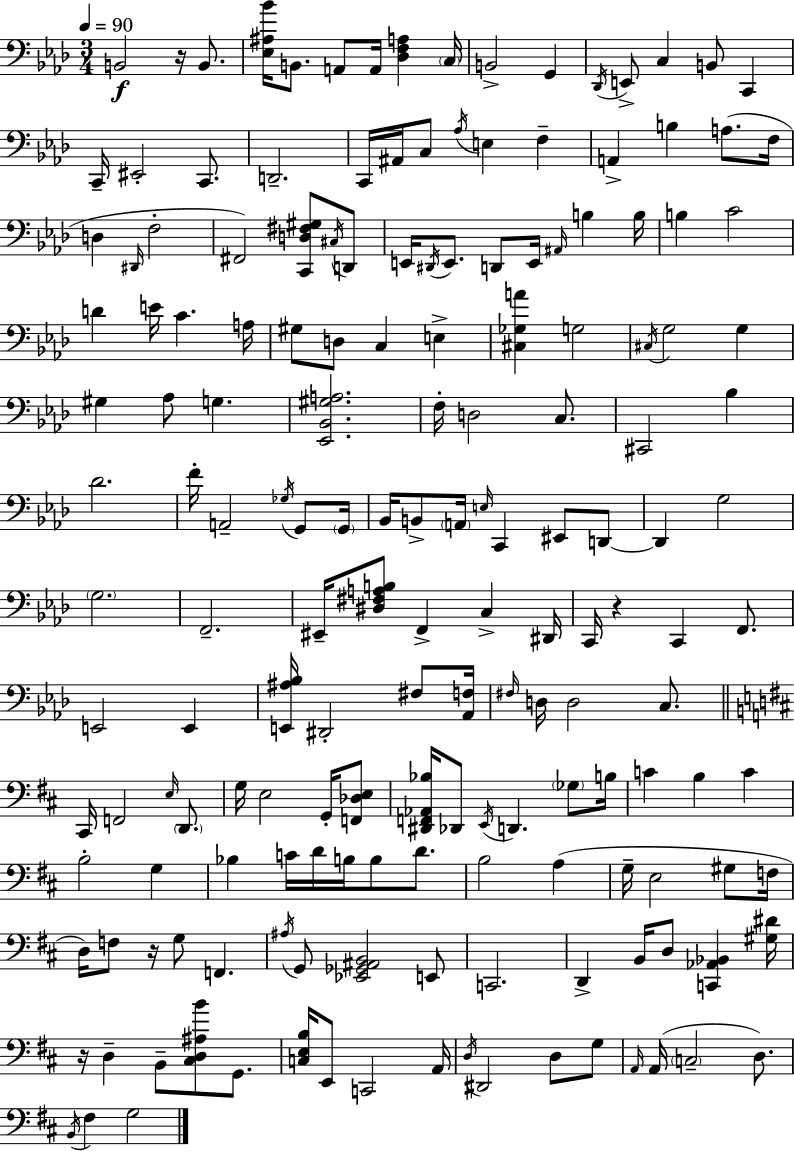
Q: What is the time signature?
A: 3/4